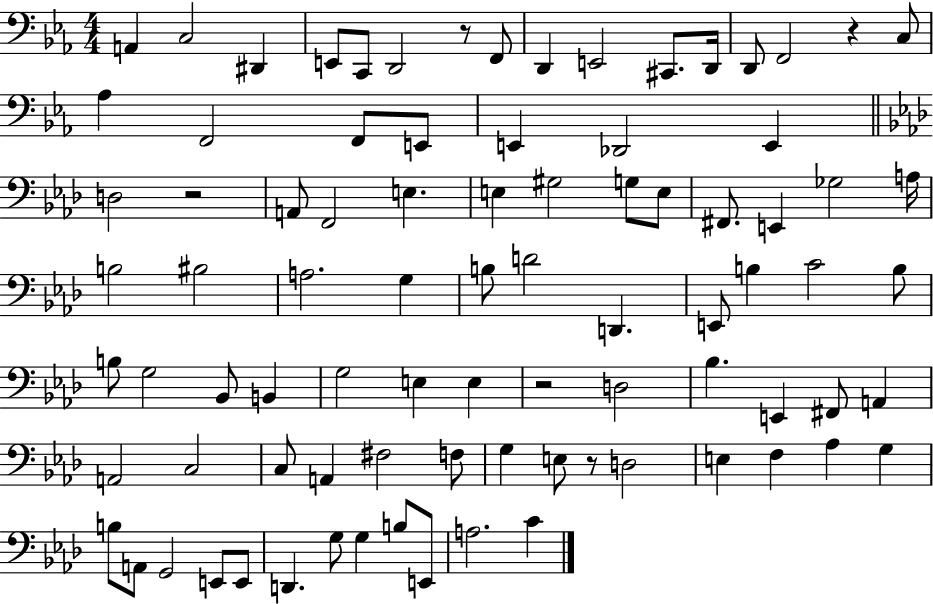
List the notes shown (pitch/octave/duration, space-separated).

A2/q C3/h D#2/q E2/e C2/e D2/h R/e F2/e D2/q E2/h C#2/e. D2/s D2/e F2/h R/q C3/e Ab3/q F2/h F2/e E2/e E2/q Db2/h E2/q D3/h R/h A2/e F2/h E3/q. E3/q G#3/h G3/e E3/e F#2/e. E2/q Gb3/h A3/s B3/h B#3/h A3/h. G3/q B3/e D4/h D2/q. E2/e B3/q C4/h B3/e B3/e G3/h Bb2/e B2/q G3/h E3/q E3/q R/h D3/h Bb3/q. E2/q F#2/e A2/q A2/h C3/h C3/e A2/q F#3/h F3/e G3/q E3/e R/e D3/h E3/q F3/q Ab3/q G3/q B3/e A2/e G2/h E2/e E2/e D2/q. G3/e G3/q B3/e E2/e A3/h. C4/q